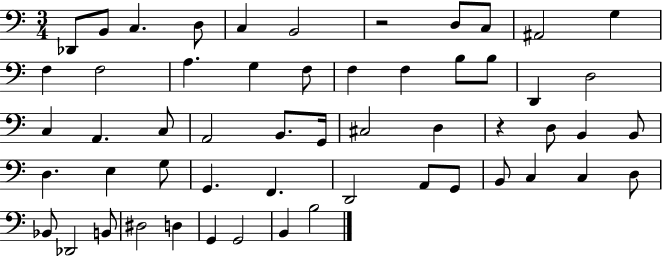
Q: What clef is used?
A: bass